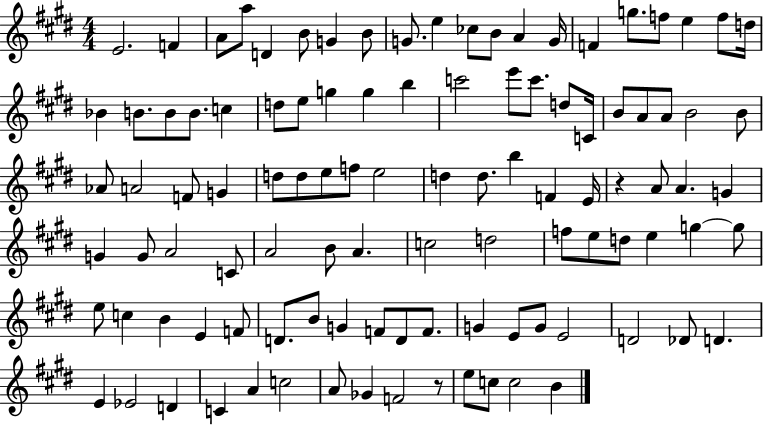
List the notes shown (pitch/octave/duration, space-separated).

E4/h. F4/q A4/e A5/e D4/q B4/e G4/q B4/e G4/e. E5/q Cb5/e B4/e A4/q G4/s F4/q G5/e. F5/e E5/q F5/e D5/s Bb4/q B4/e. B4/e B4/e. C5/q D5/e E5/e G5/q G5/q B5/q C6/h E6/e C6/e. D5/e C4/s B4/e A4/e A4/e B4/h B4/e Ab4/e A4/h F4/e G4/q D5/e D5/e E5/e F5/e E5/h D5/q D5/e. B5/q F4/q E4/s R/q A4/e A4/q. G4/q G4/q G4/e A4/h C4/e A4/h B4/e A4/q. C5/h D5/h F5/e E5/e D5/e E5/q G5/q G5/e E5/e C5/q B4/q E4/q F4/e D4/e. B4/e G4/q F4/e D4/e F4/e. G4/q E4/e G4/e E4/h D4/h Db4/e D4/q. E4/q Eb4/h D4/q C4/q A4/q C5/h A4/e Gb4/q F4/h R/e E5/e C5/e C5/h B4/q